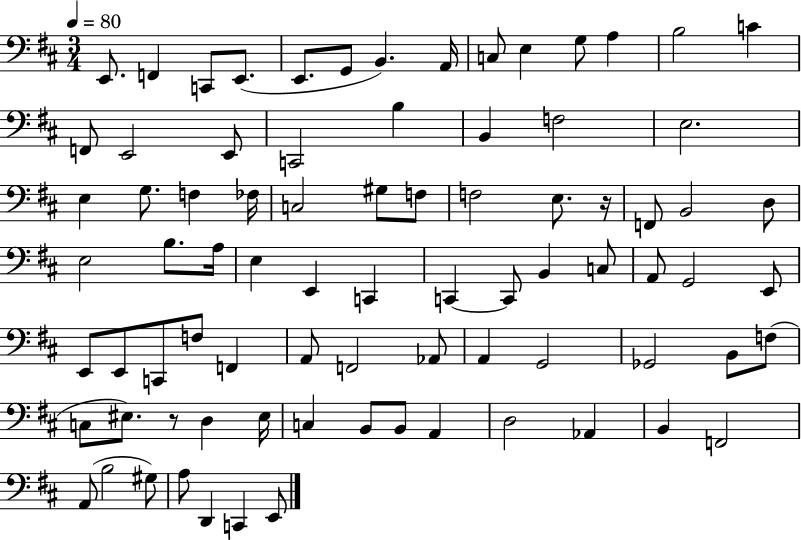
{
  \clef bass
  \numericTimeSignature
  \time 3/4
  \key d \major
  \tempo 4 = 80
  e,8. f,4 c,8 e,8.( | e,8. g,8 b,4.) a,16 | c8 e4 g8 a4 | b2 c'4 | \break f,8 e,2 e,8 | c,2 b4 | b,4 f2 | e2. | \break e4 g8. f4 fes16 | c2 gis8 f8 | f2 e8. r16 | f,8 b,2 d8 | \break e2 b8. a16 | e4 e,4 c,4 | c,4~ c,8 b,4 c8 | a,8 g,2 e,8 | \break e,8 e,8 c,8 f8 f,4 | a,8 f,2 aes,8 | a,4 g,2 | ges,2 b,8 f8( | \break c8 eis8.) r8 d4 eis16 | c4 b,8 b,8 a,4 | d2 aes,4 | b,4 f,2 | \break a,8( b2 gis8) | a8 d,4 c,4 e,8 | \bar "|."
}